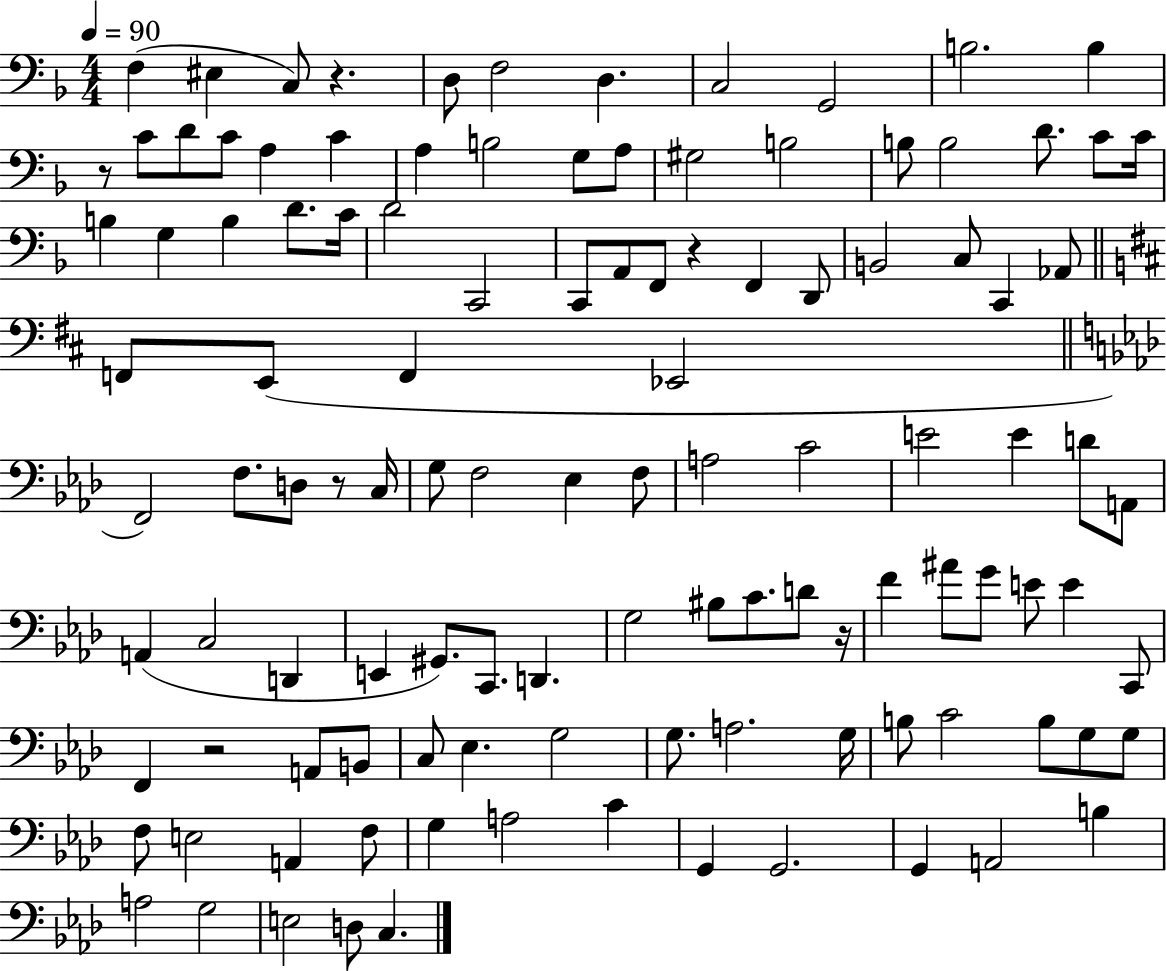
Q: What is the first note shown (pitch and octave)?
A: F3